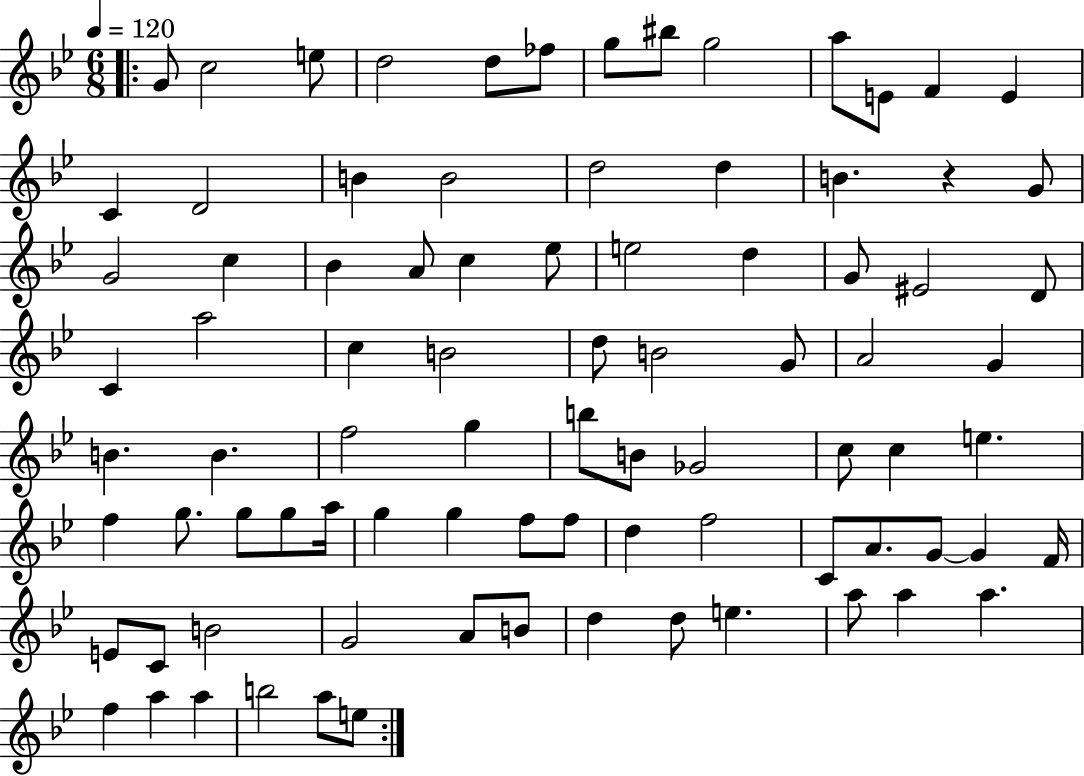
{
  \clef treble
  \numericTimeSignature
  \time 6/8
  \key bes \major
  \tempo 4 = 120
  \repeat volta 2 { \bar ".|:" g'8 c''2 e''8 | d''2 d''8 fes''8 | g''8 bis''8 g''2 | a''8 e'8 f'4 e'4 | \break c'4 d'2 | b'4 b'2 | d''2 d''4 | b'4. r4 g'8 | \break g'2 c''4 | bes'4 a'8 c''4 ees''8 | e''2 d''4 | g'8 eis'2 d'8 | \break c'4 a''2 | c''4 b'2 | d''8 b'2 g'8 | a'2 g'4 | \break b'4. b'4. | f''2 g''4 | b''8 b'8 ges'2 | c''8 c''4 e''4. | \break f''4 g''8. g''8 g''8 a''16 | g''4 g''4 f''8 f''8 | d''4 f''2 | c'8 a'8. g'8~ g'4 f'16 | \break e'8 c'8 b'2 | g'2 a'8 b'8 | d''4 d''8 e''4. | a''8 a''4 a''4. | \break f''4 a''4 a''4 | b''2 a''8 e''8 | }
}